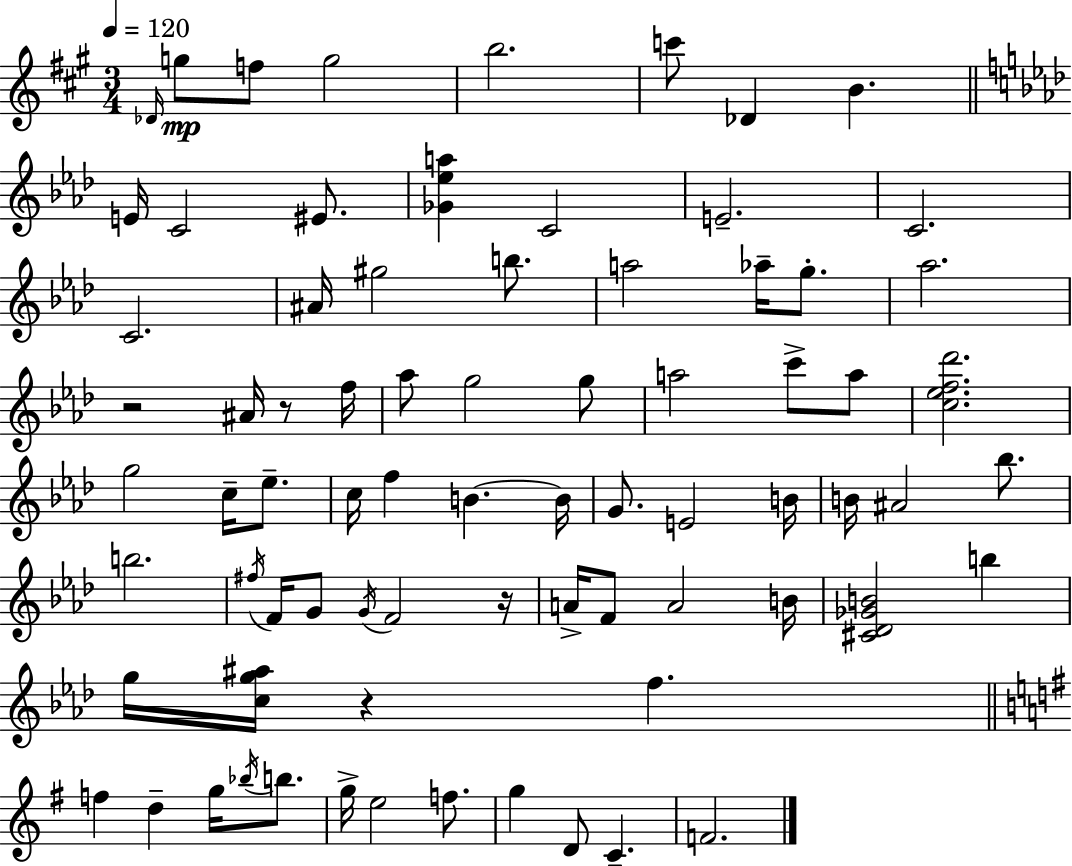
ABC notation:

X:1
T:
M:3/4
L:1/8
Q:1/4=120
K:A
{_D/2} !mp!=g =f =g4 | b6 | =c' _D2 B3 ||
K:Fm
=E/2 C4 ^E3/2 | [_Ge=a]2 C4 | !tenuto!=E6 | C6 |
C6 | ^A/2 ^g4 =b3/2 | =a4 !tenuto!_a/2 .g3/2 | a6 |
z4 ^A/2 z f/2 | a g4 g | =a4 !accent!c' =a | [cefd']6 |
g4 !tenuto!c/2 !tenuto!e3/2 | c/2 f2 =B3- =B/2 | G3/2 =E4 =B/2 | =B/2 ^A4 _b3/2 |
=b6 | {/^f/2} =F/2 G {/G/2} =F4 z/2 | !accent!=A/2 F =A4 =B/2 | [^CD_G=B]4 =b2 |
g/2 [cg^a]/2 z2 f3 ||
K:Em
=f2 !tenuto!d2 g/2 {/_b/2} =b3/2 | !accent!g/2 e4 =f3/2 | g2 D !tenuto!C3 | =F6 |]